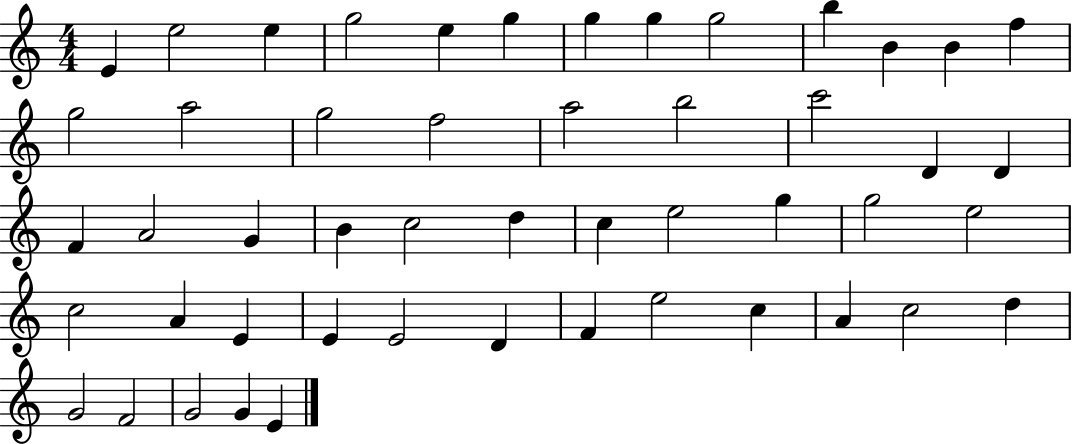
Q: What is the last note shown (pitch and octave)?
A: E4